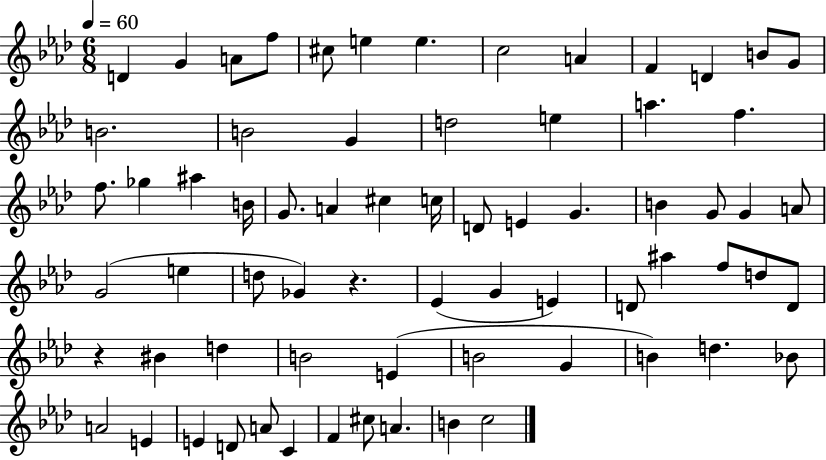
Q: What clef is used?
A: treble